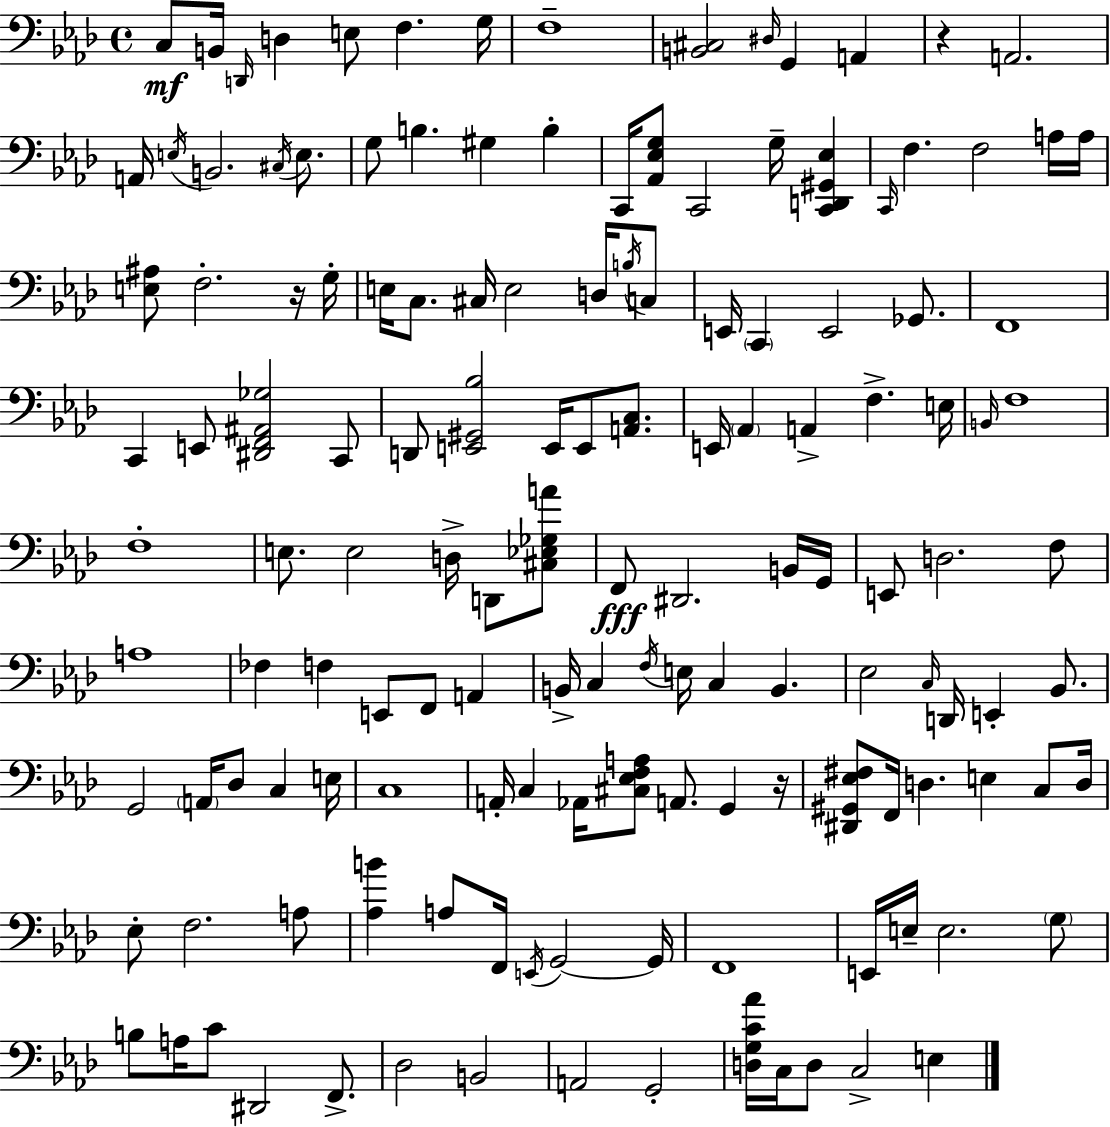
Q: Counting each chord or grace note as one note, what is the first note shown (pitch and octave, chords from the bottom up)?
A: C3